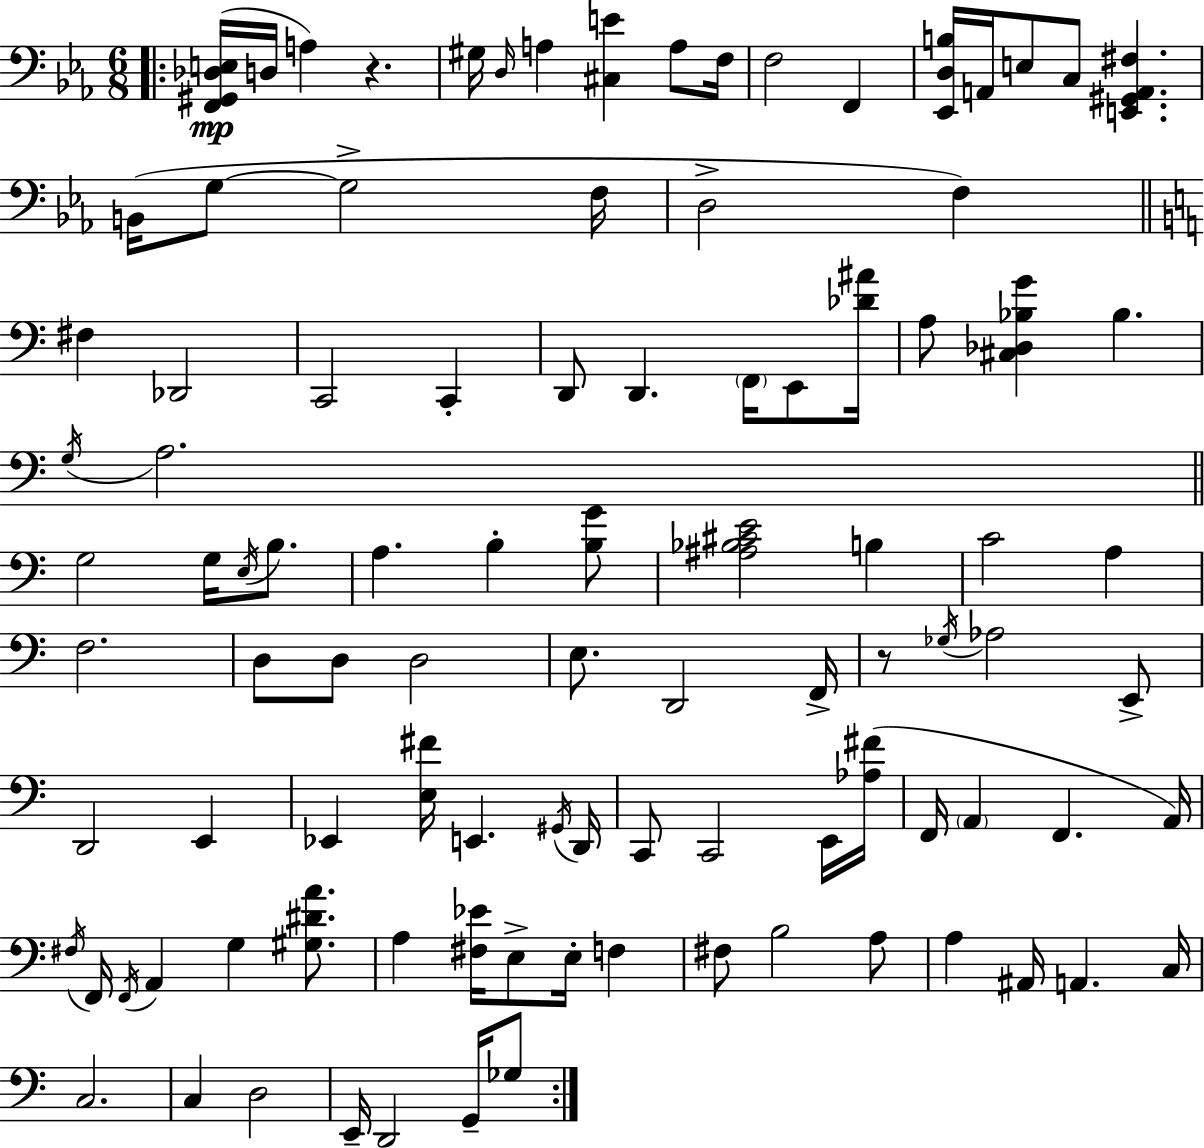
{
  \clef bass
  \numericTimeSignature
  \time 6/8
  \key c \minor
  \repeat volta 2 { \bar ".|:" <f, gis, des e>16(\mp d16 a4) r4. | gis16 \grace { d16 } a4 <cis e'>4 a8 f16 | f2 f,4 | <ees, d b>16 a,16 e8 c8 <e, gis, a, fis>4. | \break b,16( g8~ g2-> f16 | d2-> f4) | \bar "||" \break \key a \minor fis4 des,2 | c,2 c,4-. | d,8 d,4. \parenthesize f,16 e,8 <des' ais'>16 | a8 <cis des bes g'>4 bes4. | \break \acciaccatura { g16 } a2. | \bar "||" \break \key a \minor g2 g16 \acciaccatura { e16 } b8. | a4. b4-. <b g'>8 | <ais bes cis' e'>2 b4 | c'2 a4 | \break f2. | d8 d8 d2 | e8. d,2 f,16-> | r8 \acciaccatura { ges16 } aes2 e,8-> | \break d,2 e,4 | ees,4 <e fis'>16 e,4. \acciaccatura { gis,16 } d,16 | c,8 c,2 e,16 <aes fis'>16( | f,16 \parenthesize a,4 f,4. a,16) | \break \acciaccatura { fis16 } f,16 \acciaccatura { f,16 } a,4 g4 <gis dis' a'>8. | a4 <fis ees'>16 e8-> e16-. f4 | fis8 b2 a8 | a4 ais,16 a,4. c16 | \break c2. | c4 d2 | e,16-- d,2 g,16-- ges8 | }
}